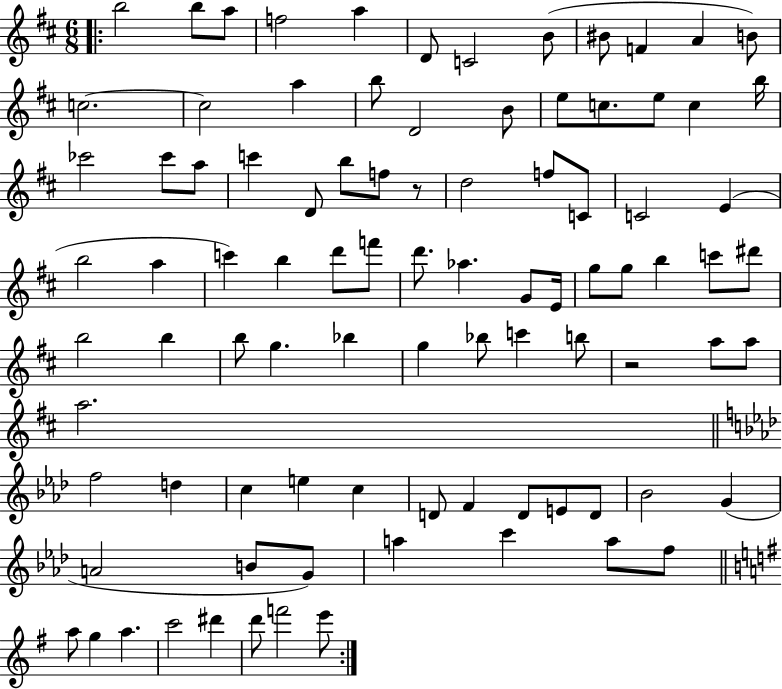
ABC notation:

X:1
T:
M:6/8
L:1/8
K:D
|: b4 b a | =f4 a2 | D =C4 (B | ^B =F2 A2 =B) |
=c6- | =c4 a2 | b D4 B | e =c3/2 e =c2 b/2 |
_c'4 _c' a | =c'2 D b =f z | d4 =f =C | =C4 (E2 |
b4 a2 | =c'2) b2 d' =f' | d'3/2 _a3 G E/2 | g g b2 =c' ^d' |
b4 b2 | b g3 _b2 | g2 _b =c'2 =b | z4 a a |
a6 ||
K:Fm
f4 =d2 | c2 =e2 c2 | =D F2 =D =E =D | B4 (G2 |
=A4 =B G) | =a2 c'2 =a f ||
K:Em
a g2 a3 | c'4 ^d'2 | d' =f'4 e' :|